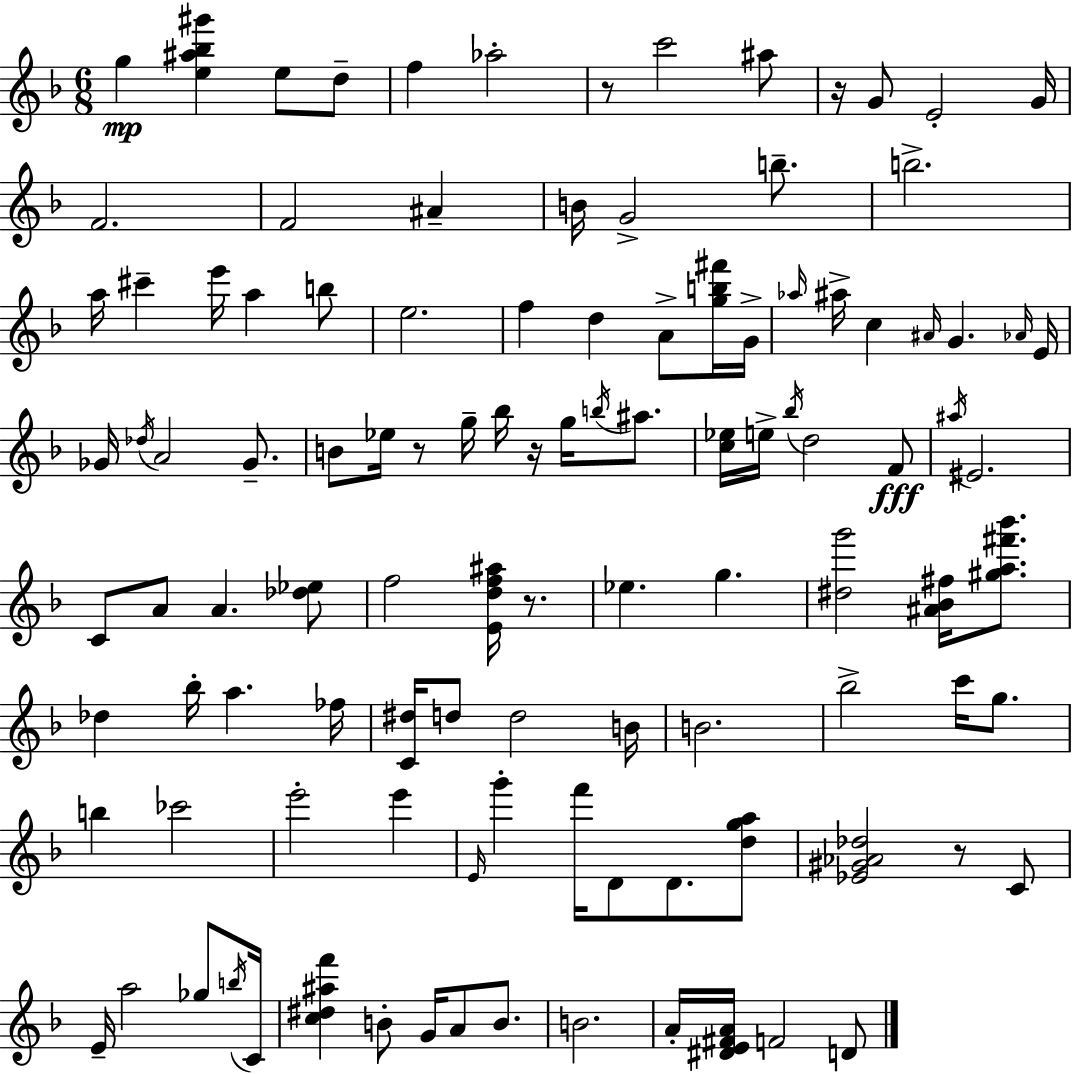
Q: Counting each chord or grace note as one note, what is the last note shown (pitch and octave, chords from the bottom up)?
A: D4